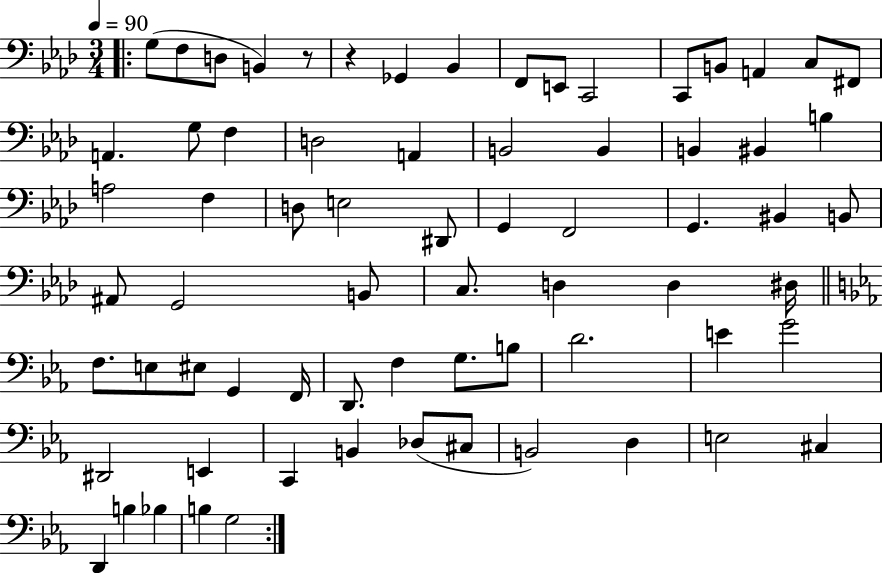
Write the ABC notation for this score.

X:1
T:
M:3/4
L:1/8
Q:1/4=90
K:Ab clef=bass
|: (G, F, =D, =B,,2) z | z2 _G,,2 B,,2 | F,, =E,, C,,4 | C,, =B,, =A,,2 C, ^F,, |
=A,,3 G, F,2 | =D,4 =A,,2 | =B,,4 =B,,2 | =B,,2 ^B,,2 =B,2 |
=A,4 F,2 | =D, =E,4 ^D,, | G,,2 F,,4 | G,,3 ^B,,2 =B,, |
^A,, G,,4 =B,, | C,3/2 =D,2 =D,2 ^D,/2 ||
K:Eb clef=bass
F,3/2 =E, ^E, G,,2 F,,/2 | D,,3/2 F,2 G,3/2 =B, | D6 | =E2 G4 |
^D,,4 =E,,2 | C,,2 =B,,2 (_D, ^C, | =B,,4) D,2 | =E,4 ^C,2 |
D,,2 =B,2 _B,2 | =B,2 G,4 :|